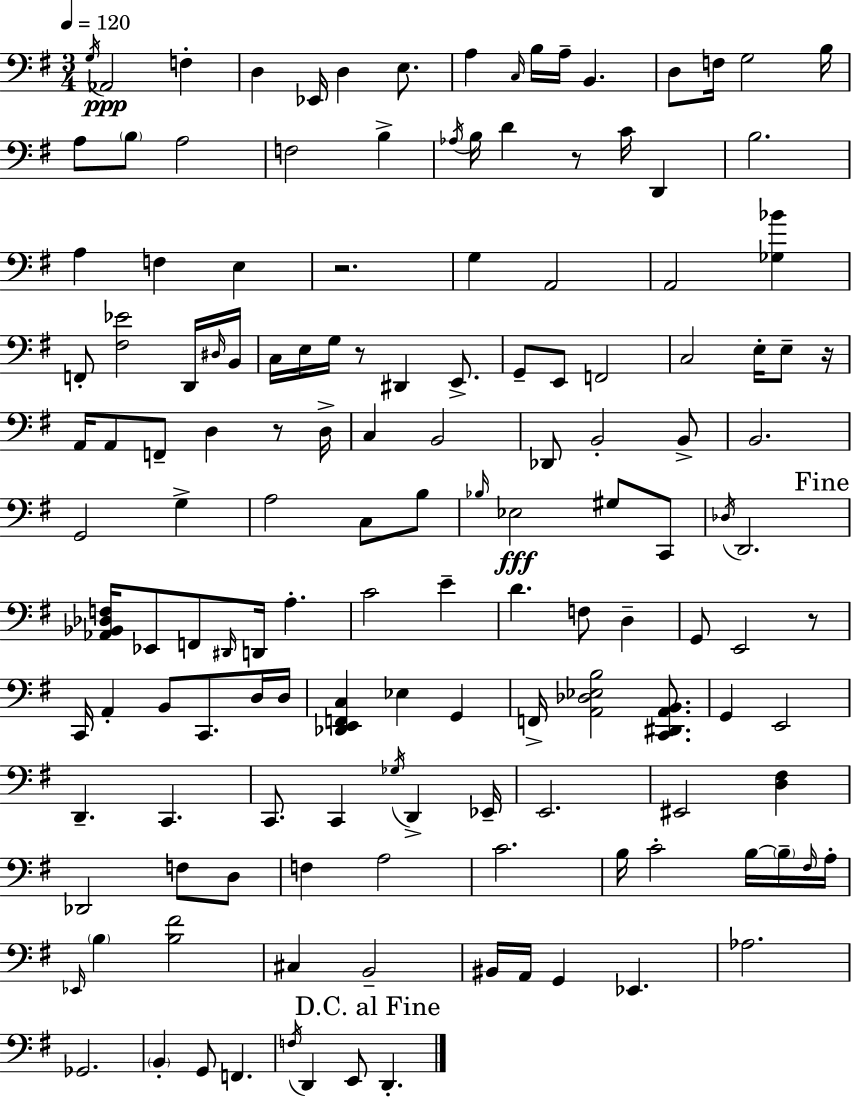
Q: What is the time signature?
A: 3/4